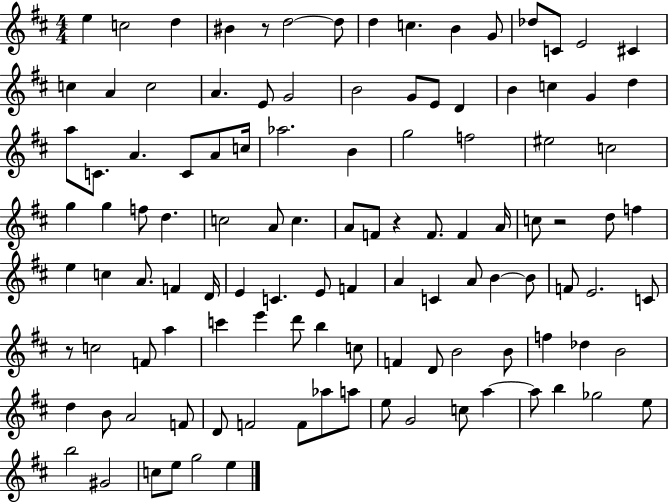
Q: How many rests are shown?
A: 4